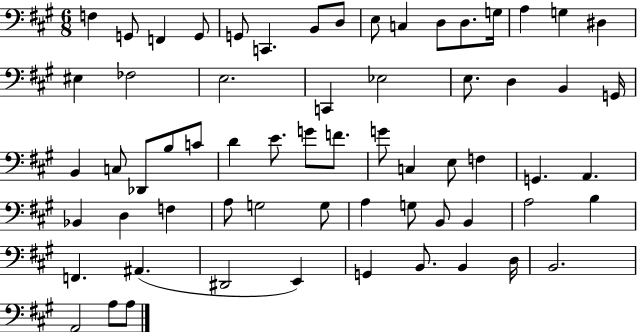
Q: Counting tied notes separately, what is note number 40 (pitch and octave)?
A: A2